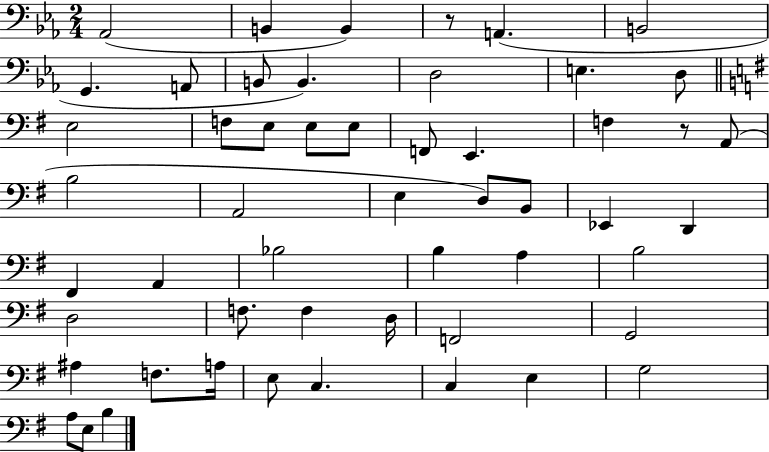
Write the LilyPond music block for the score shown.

{
  \clef bass
  \numericTimeSignature
  \time 2/4
  \key ees \major
  aes,2( | b,4 b,4) | r8 a,4.( | b,2 | \break g,4. a,8 | b,8 b,4.) | d2 | e4. d8 | \break \bar "||" \break \key g \major e2 | f8 e8 e8 e8 | f,8 e,4. | f4 r8 a,8( | \break b2 | a,2 | e4 d8) b,8 | ees,4 d,4 | \break fis,4 a,4 | bes2 | b4 a4 | b2 | \break d2 | f8. f4 d16 | f,2 | g,2 | \break ais4 f8. a16 | e8 c4. | c4 e4 | g2 | \break a8 e8 b4 | \bar "|."
}